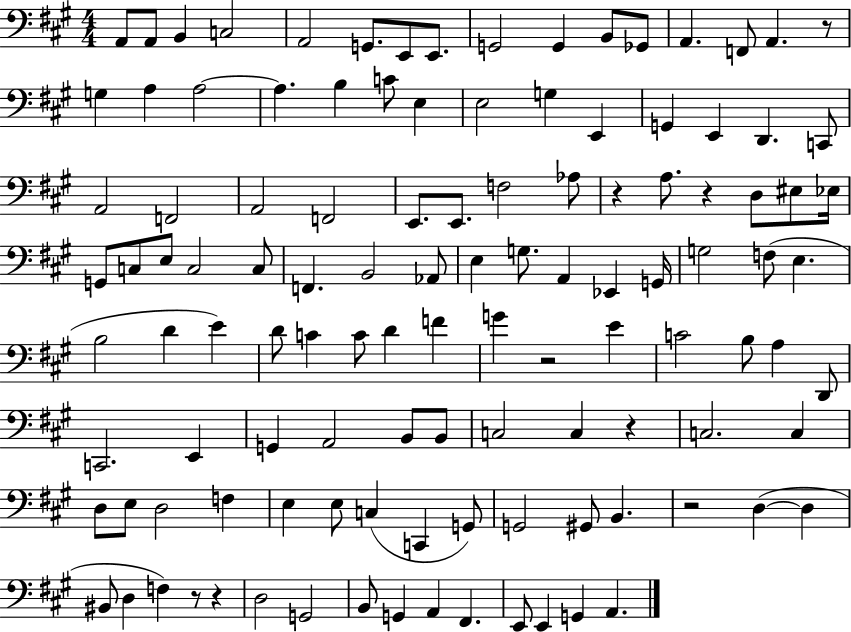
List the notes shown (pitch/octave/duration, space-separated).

A2/e A2/e B2/q C3/h A2/h G2/e. E2/e E2/e. G2/h G2/q B2/e Gb2/e A2/q. F2/e A2/q. R/e G3/q A3/q A3/h A3/q. B3/q C4/e E3/q E3/h G3/q E2/q G2/q E2/q D2/q. C2/e A2/h F2/h A2/h F2/h E2/e. E2/e. F3/h Ab3/e R/q A3/e. R/q D3/e E#3/e Eb3/s G2/e C3/e E3/e C3/h C3/e F2/q. B2/h Ab2/e E3/q G3/e. A2/q Eb2/q G2/s G3/h F3/e E3/q. B3/h D4/q E4/q D4/e C4/q C4/e D4/q F4/q G4/q R/h E4/q C4/h B3/e A3/q D2/e C2/h. E2/q G2/q A2/h B2/e B2/e C3/h C3/q R/q C3/h. C3/q D3/e E3/e D3/h F3/q E3/q E3/e C3/q C2/q G2/e G2/h G#2/e B2/q. R/h D3/q D3/q B#2/e D3/q F3/q R/e R/q D3/h G2/h B2/e G2/q A2/q F#2/q. E2/e E2/q G2/q A2/q.